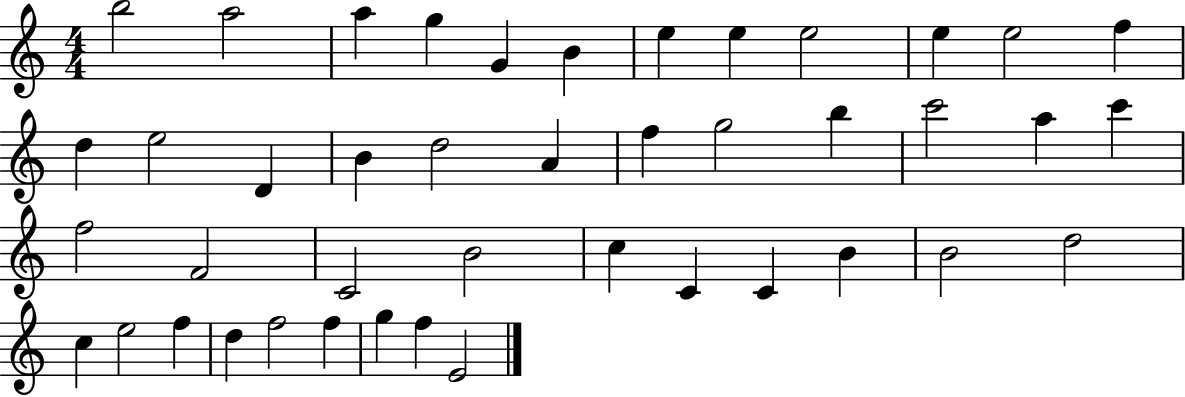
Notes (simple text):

B5/h A5/h A5/q G5/q G4/q B4/q E5/q E5/q E5/h E5/q E5/h F5/q D5/q E5/h D4/q B4/q D5/h A4/q F5/q G5/h B5/q C6/h A5/q C6/q F5/h F4/h C4/h B4/h C5/q C4/q C4/q B4/q B4/h D5/h C5/q E5/h F5/q D5/q F5/h F5/q G5/q F5/q E4/h